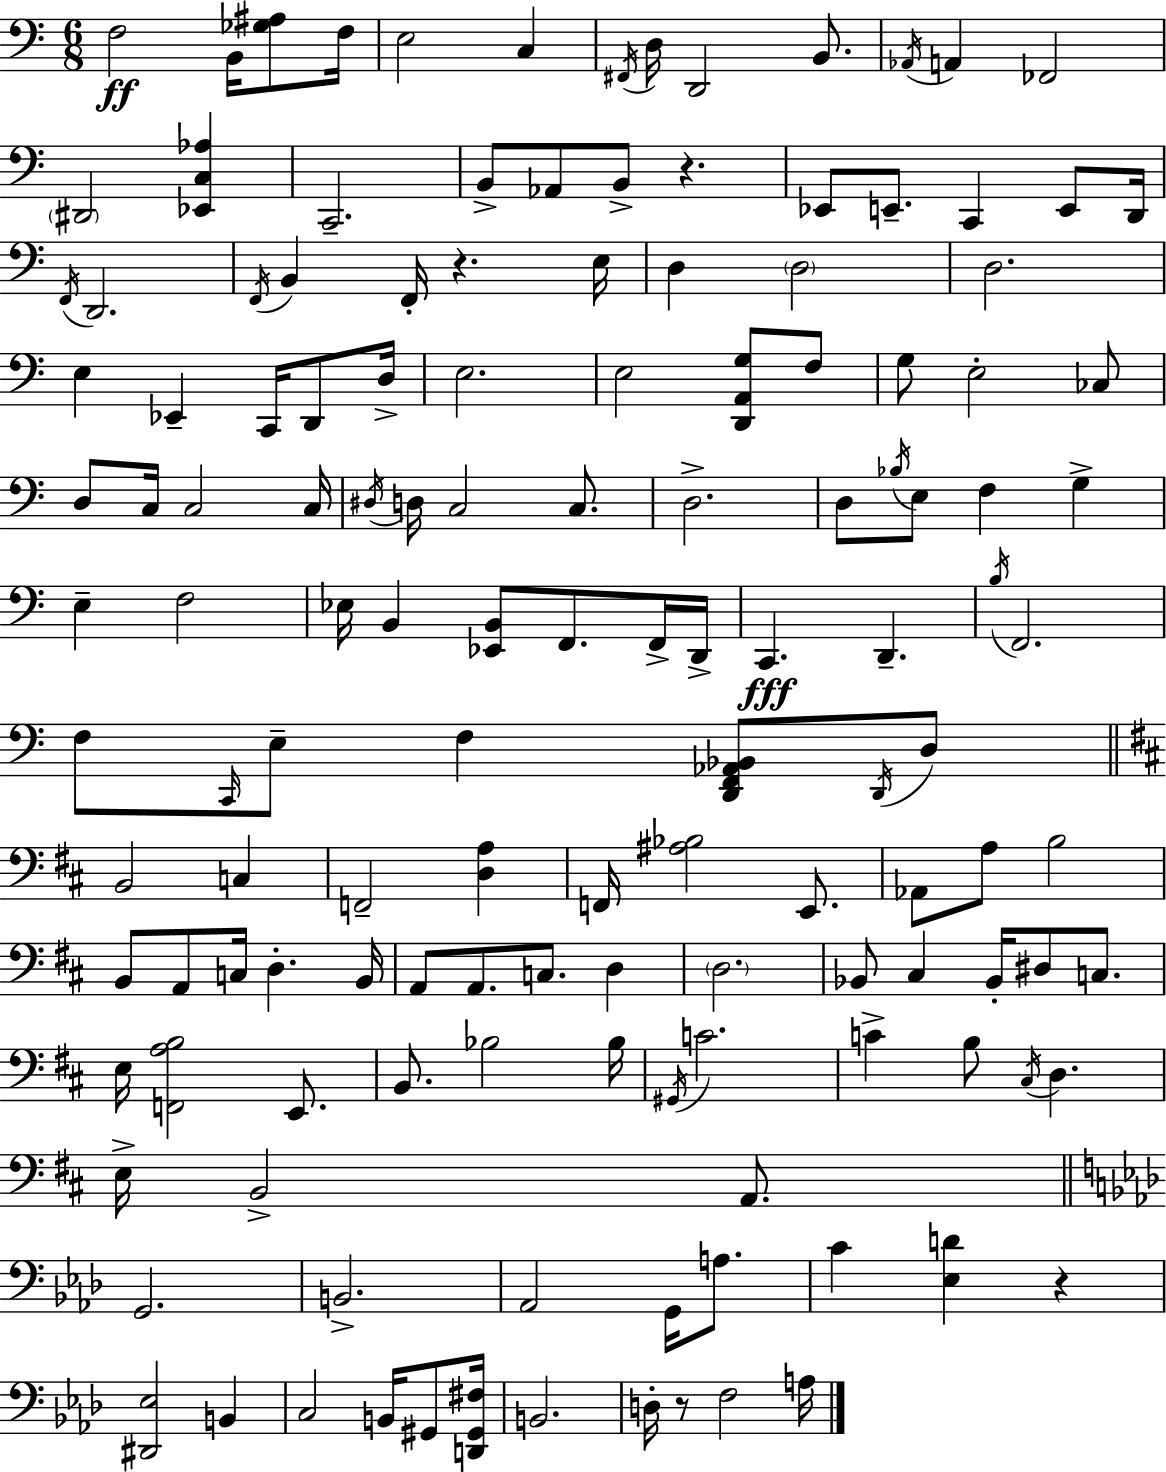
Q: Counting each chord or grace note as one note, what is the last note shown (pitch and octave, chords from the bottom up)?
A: A3